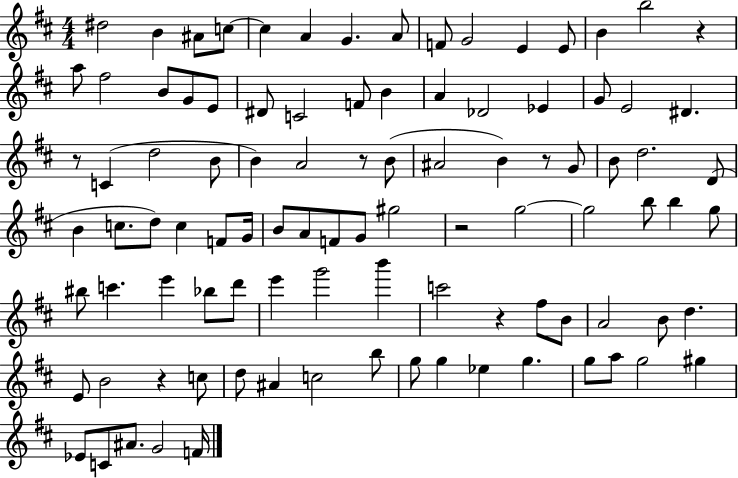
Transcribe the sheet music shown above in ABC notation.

X:1
T:
M:4/4
L:1/8
K:D
^d4 B2 ^A =c- | =c2 A2 G3 A | =F G4 E2 E | B2 b4 z2 |
a f4 B G E | ^D =C4 =F B2 | A2 _D4 _E2 | G E4 ^D3 |
z (=C2 d4 B | B2) A4 z (B | ^A4 B2) z G | B d6 (D |
B2 =c3/2 d) =c2 =F G/2 | B A =F G ^g4 | z4 g4- | g4 b b2 g |
^b =c'3 e'2 _b d' | e'2 g'4 b'2 | =c'4 z2 f B | A4 B d3 |
E B4 z2 =c | d ^A2 =c4 b | g g2 _e2 g3 | g a g4 ^g2 |
_E =C ^A3/2 G4 =F/2 |]